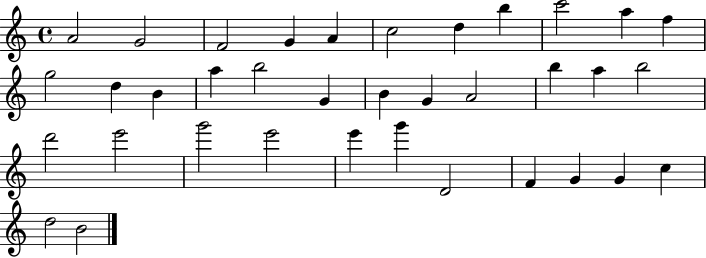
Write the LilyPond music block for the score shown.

{
  \clef treble
  \time 4/4
  \defaultTimeSignature
  \key c \major
  a'2 g'2 | f'2 g'4 a'4 | c''2 d''4 b''4 | c'''2 a''4 f''4 | \break g''2 d''4 b'4 | a''4 b''2 g'4 | b'4 g'4 a'2 | b''4 a''4 b''2 | \break d'''2 e'''2 | g'''2 e'''2 | e'''4 g'''4 d'2 | f'4 g'4 g'4 c''4 | \break d''2 b'2 | \bar "|."
}